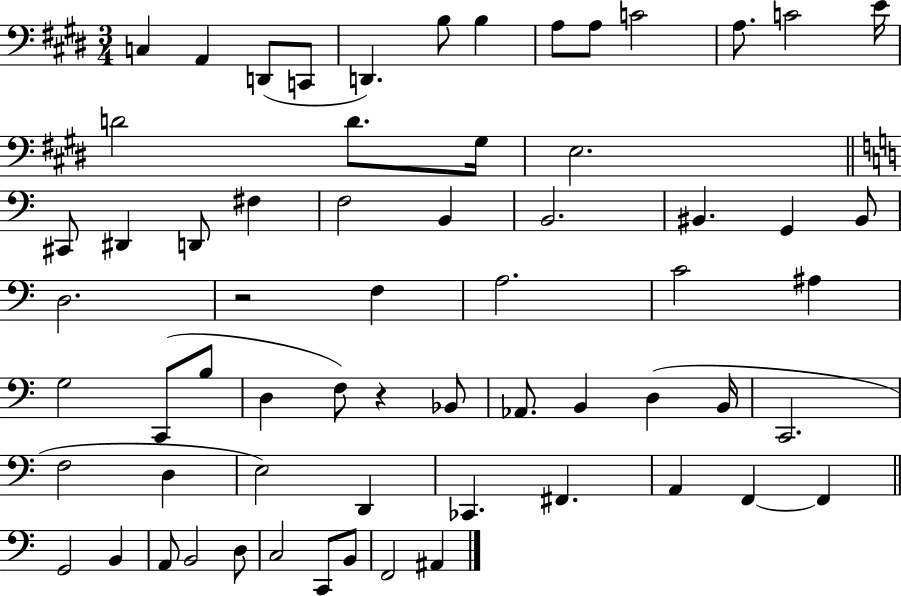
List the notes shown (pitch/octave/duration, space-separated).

C3/q A2/q D2/e C2/e D2/q. B3/e B3/q A3/e A3/e C4/h A3/e. C4/h E4/s D4/h D4/e. G#3/s E3/h. C#2/e D#2/q D2/e F#3/q F3/h B2/q B2/h. B#2/q. G2/q B#2/e D3/h. R/h F3/q A3/h. C4/h A#3/q G3/h C2/e B3/e D3/q F3/e R/q Bb2/e Ab2/e. B2/q D3/q B2/s C2/h. F3/h D3/q E3/h D2/q Cb2/q. F#2/q. A2/q F2/q F2/q G2/h B2/q A2/e B2/h D3/e C3/h C2/e B2/e F2/h A#2/q